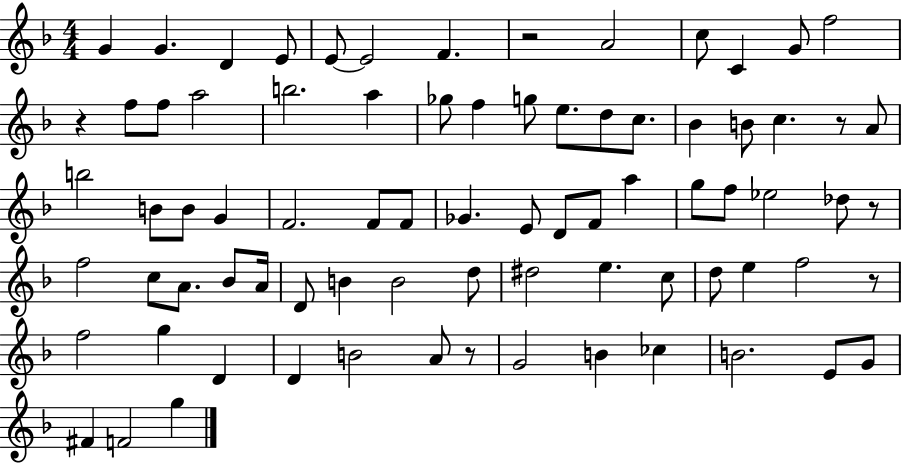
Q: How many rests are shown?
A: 6